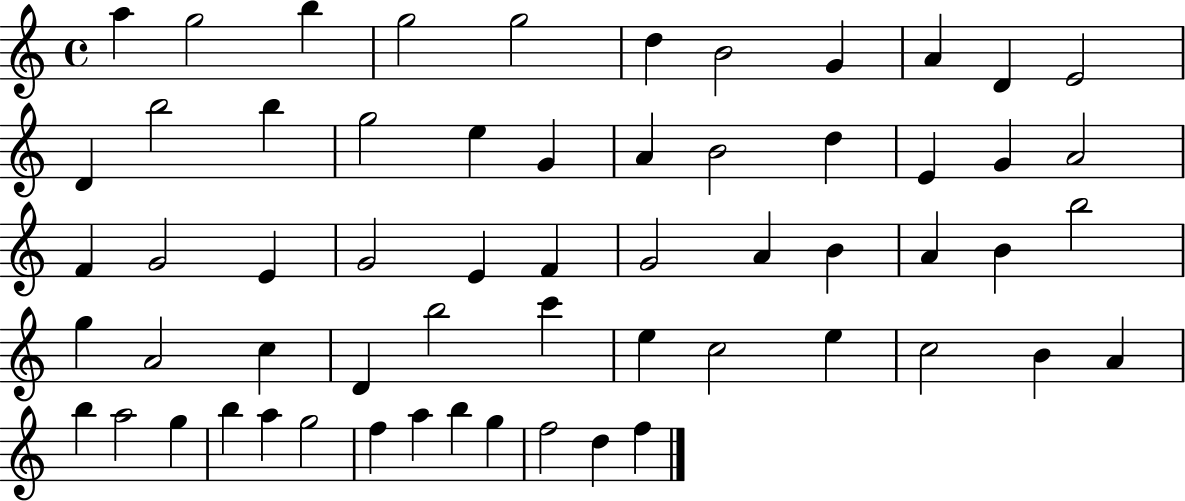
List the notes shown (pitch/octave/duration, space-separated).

A5/q G5/h B5/q G5/h G5/h D5/q B4/h G4/q A4/q D4/q E4/h D4/q B5/h B5/q G5/h E5/q G4/q A4/q B4/h D5/q E4/q G4/q A4/h F4/q G4/h E4/q G4/h E4/q F4/q G4/h A4/q B4/q A4/q B4/q B5/h G5/q A4/h C5/q D4/q B5/h C6/q E5/q C5/h E5/q C5/h B4/q A4/q B5/q A5/h G5/q B5/q A5/q G5/h F5/q A5/q B5/q G5/q F5/h D5/q F5/q